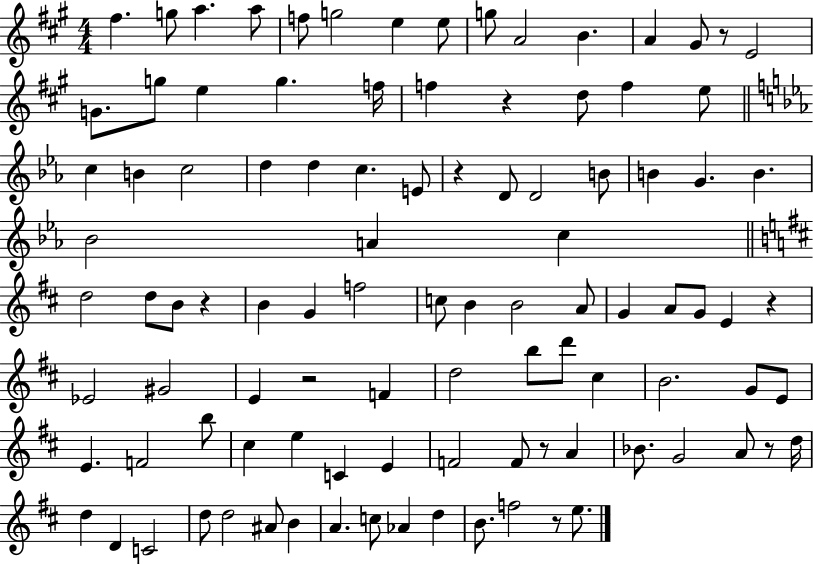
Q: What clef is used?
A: treble